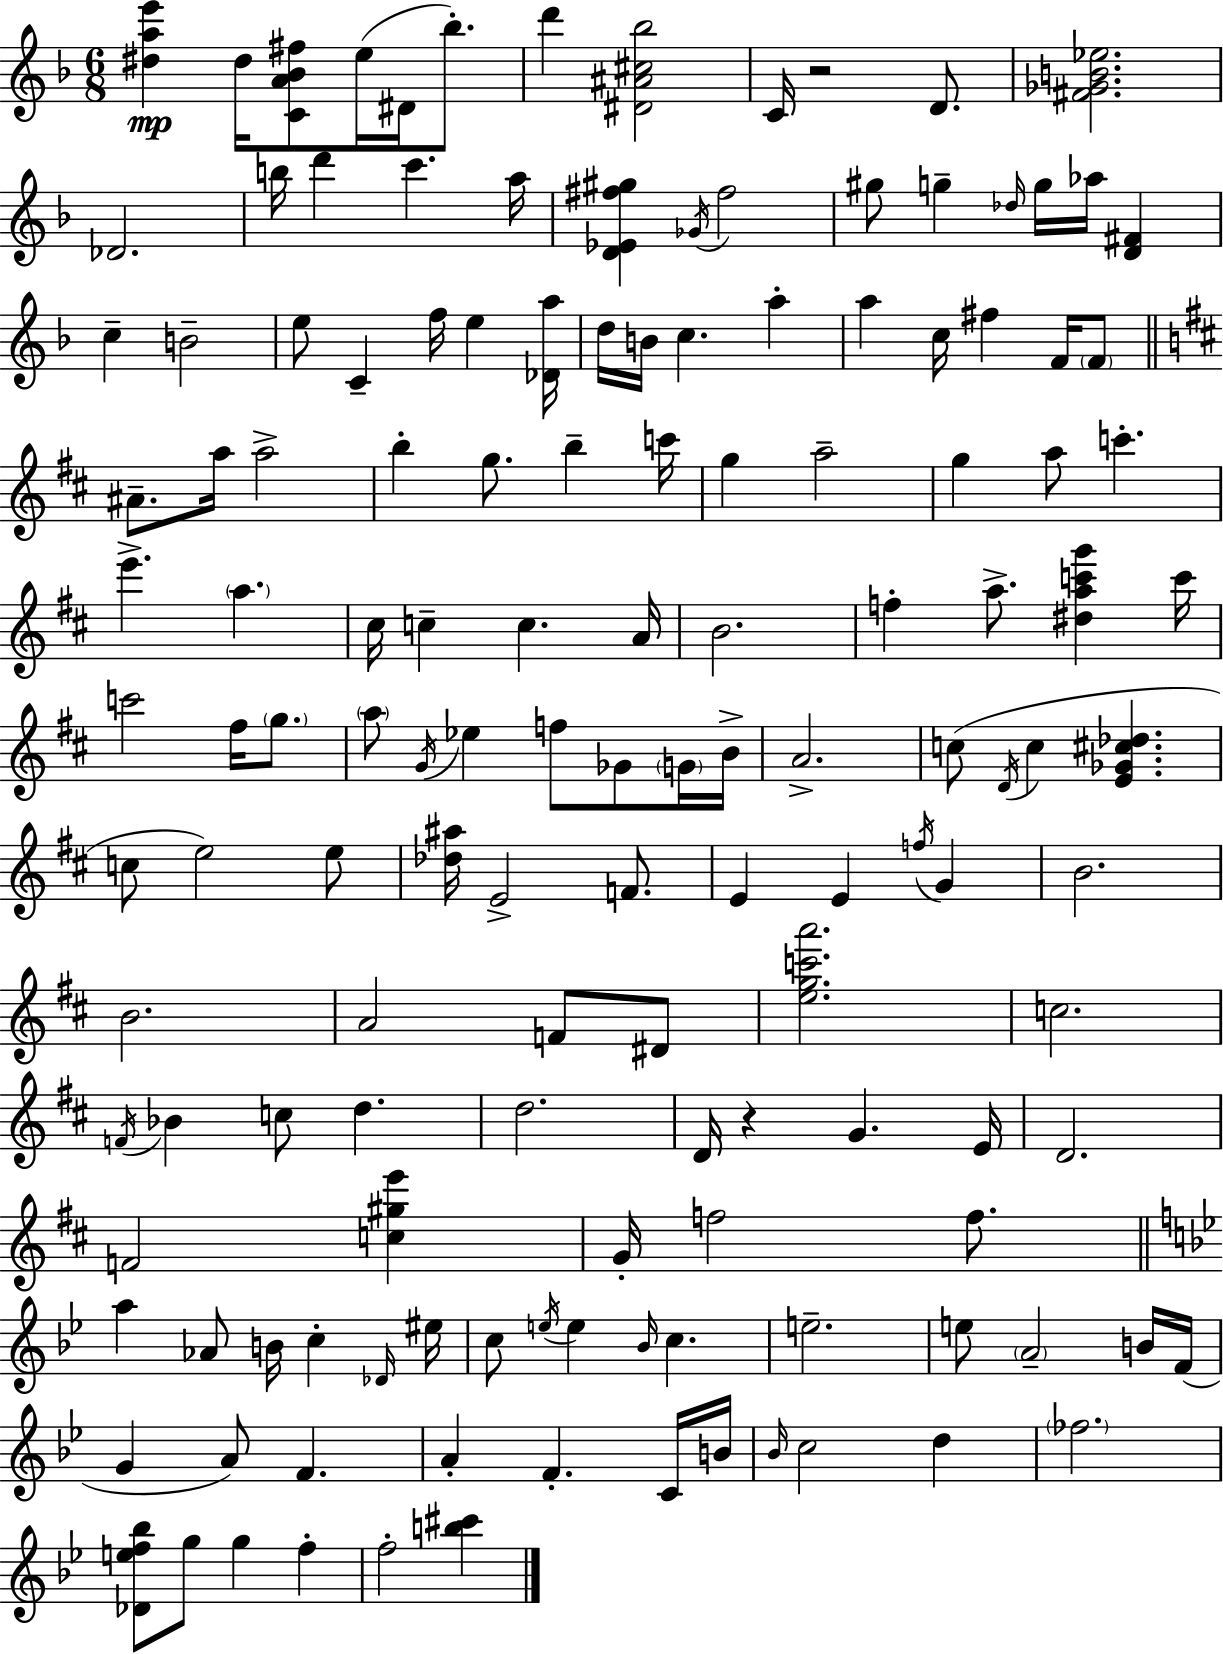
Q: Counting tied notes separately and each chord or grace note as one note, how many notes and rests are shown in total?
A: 145